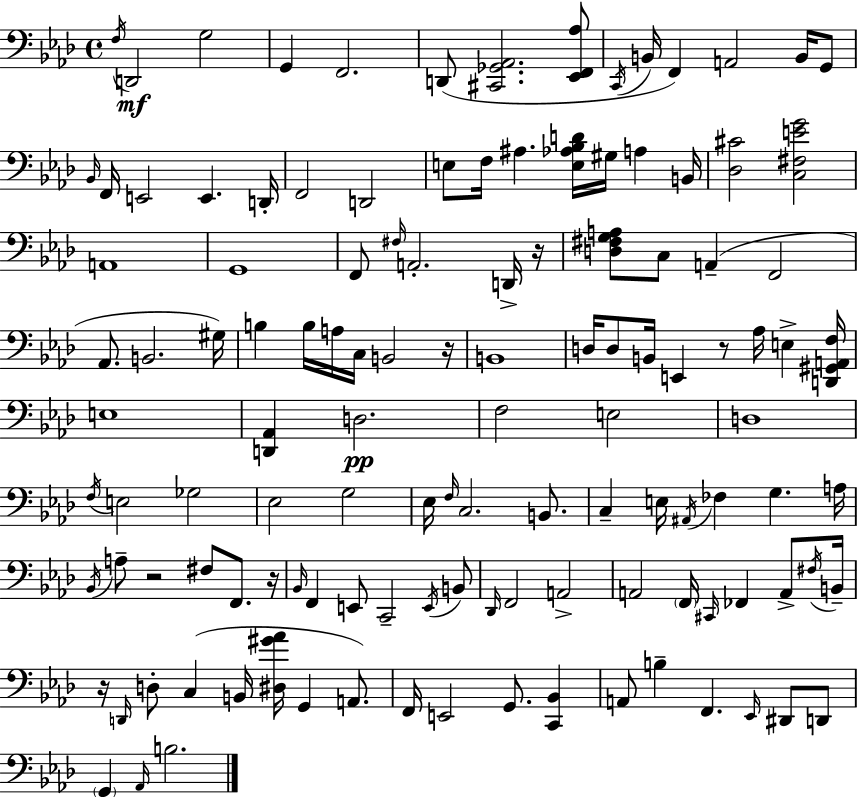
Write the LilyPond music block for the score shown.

{
  \clef bass
  \time 4/4
  \defaultTimeSignature
  \key f \minor
  \acciaccatura { f16 }\mf d,2 g2 | g,4 f,2. | d,8( <cis, ges, aes,>2. <ees, f, aes>8 | \acciaccatura { c,16 } b,16 f,4) a,2 b,16 g,8 | \break \grace { bes,16 } f,16 e,2 e,4. d,16-. | f,2 d,2 | e8 f16 ais4. <e aes bes d'>16 gis16 a4 b,16 | <des cis'>2 <c fis e' g'>2 | \break a,1 | g,1 | f,8 \grace { fis16 } a,2.-. d,16-> r16 | <d fis g a>8 c8 a,4--( f,2 | \break aes,8. b,2. gis16) | b4 b16 a16 c16 b,2 r16 | b,1 | d16 d8 b,16 e,4 r8 aes16 e4-> <d, gis, a, f>16 | \break e1 | <d, aes,>4 d2.\pp | f2 e2 | d1 | \break \acciaccatura { f16 } e2 ges2 | ees2 g2 | ees16 \grace { f16 } c2. b,8. | c4-- e16 \acciaccatura { ais,16 } fes4 g4. a16 | \break \acciaccatura { bes,16 } a8-- r2 fis8 f,8. r16 | \grace { bes,16 } f,4 e,8 c,2-- \acciaccatura { e,16 } b,8 | \grace { des,16 } f,2 a,2-> | a,2 \parenthesize f,16 \grace { cis,16 } fes,4 a,8-> \acciaccatura { fis16 } b,16-- | \break r16 \grace { d,16 } d8-. c4( b,16 <dis gis' aes'>16 g,4 a,8.) | f,16 e,2 g,8. <c, bes,>4 | a,8 b4-- f,4. \grace { ees,16 } dis,8 d,8 | \parenthesize g,4 \grace { aes,16 } b2. | \break \bar "|."
}